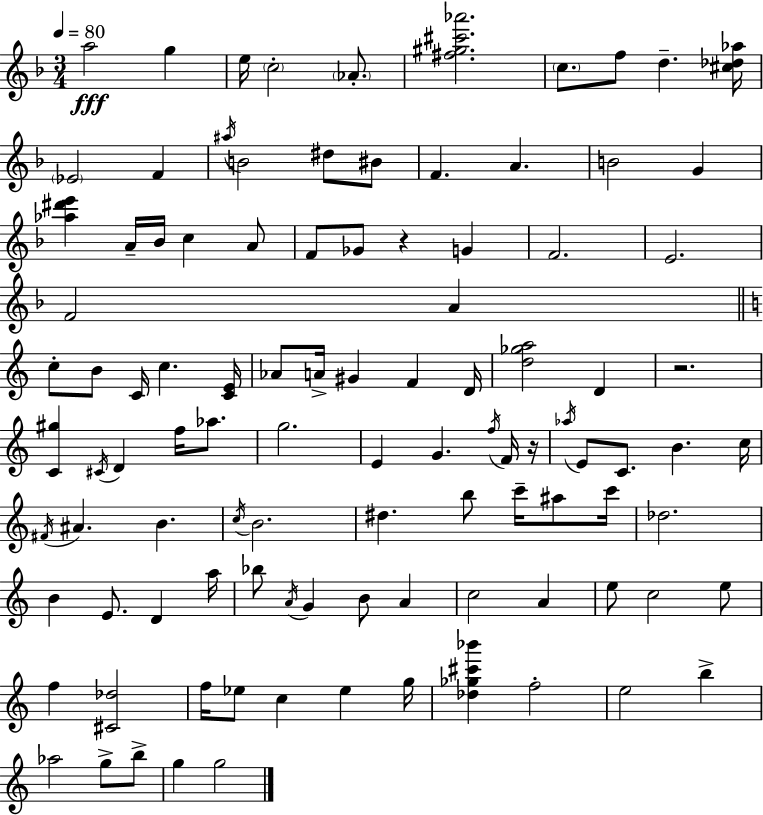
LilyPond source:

{
  \clef treble
  \numericTimeSignature
  \time 3/4
  \key d \minor
  \tempo 4 = 80
  a''2\fff g''4 | e''16 \parenthesize c''2-. \parenthesize aes'8.-. | <fis'' gis'' cis''' aes'''>2. | \parenthesize c''8. f''8 d''4.-- <cis'' des'' aes''>16 | \break \parenthesize ees'2 f'4 | \acciaccatura { ais''16 } b'2 dis''8 bis'8 | f'4. a'4. | b'2 g'4 | \break <aes'' dis''' e'''>4 a'16-- bes'16 c''4 a'8 | f'8 ges'8 r4 g'4 | f'2. | e'2. | \break f'2 a'4 | \bar "||" \break \key c \major c''8-. b'8 c'16 c''4. <c' e'>16 | aes'8 a'16-> gis'4 f'4 d'16 | <d'' ges'' a''>2 d'4 | r2. | \break <c' gis''>4 \acciaccatura { cis'16 } d'4 f''16 aes''8. | g''2. | e'4 g'4. \acciaccatura { f''16 } f'16 r16 | \acciaccatura { aes''16 } e'8 c'8. b'4. c''16 | \break \acciaccatura { fis'16 } ais'4. b'4. | \acciaccatura { c''16 } b'2. | dis''4. b''8 c'''16-- ais''8 c'''16 | des''2. | \break b'4 e'8. d'4 a''16 | bes''8 \acciaccatura { a'16 } g'4 b'8 a'4 | c''2 a'4 | e''8 c''2 e''8 | \break f''4 <cis' des''>2 | f''16 ees''8 c''4 ees''4 g''16 | <des'' ges'' cis''' bes'''>4 f''2-. | e''2 b''4-> | \break aes''2 g''8-> b''8-> | g''4 g''2 | \bar "|."
}